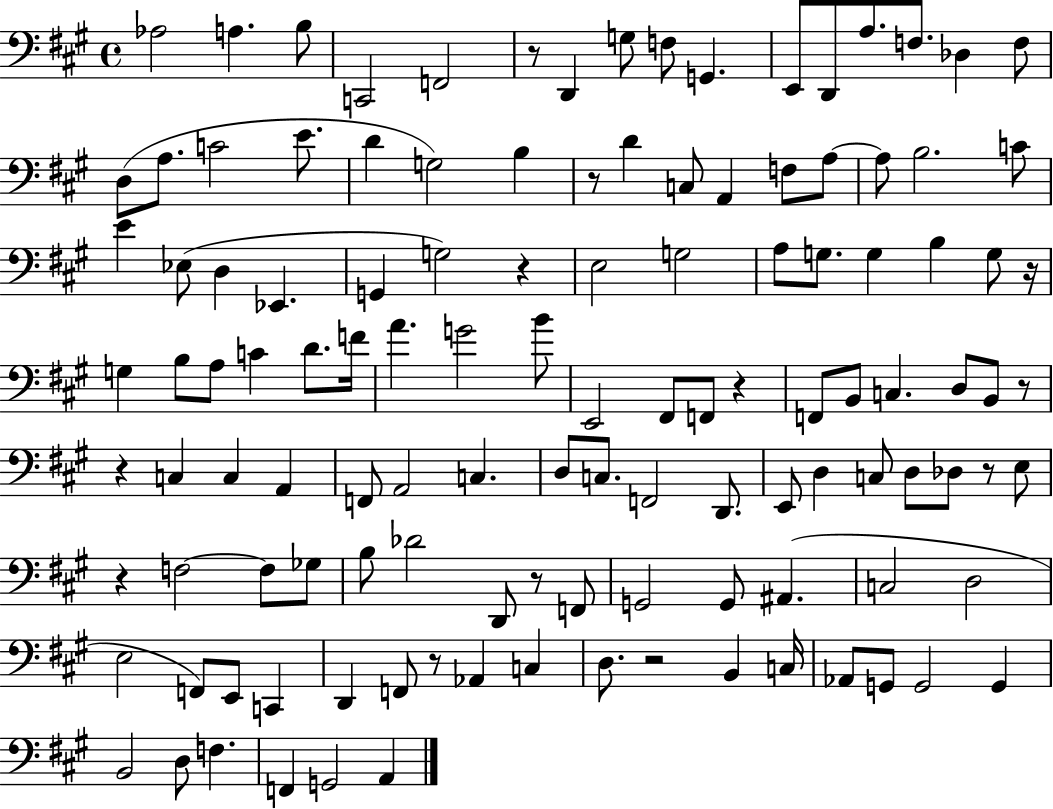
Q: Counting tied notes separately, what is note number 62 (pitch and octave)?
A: C3